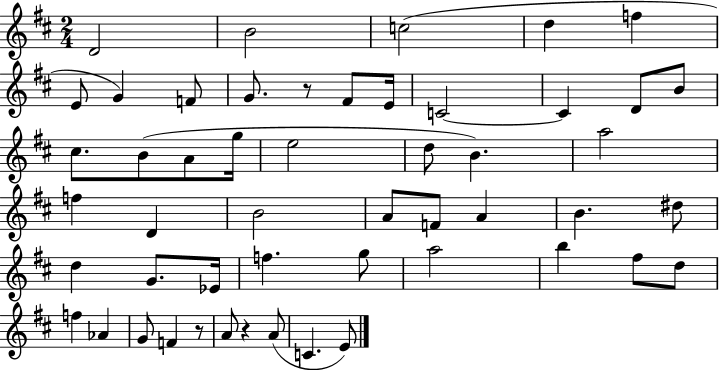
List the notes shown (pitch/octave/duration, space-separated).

D4/h B4/h C5/h D5/q F5/q E4/e G4/q F4/e G4/e. R/e F#4/e E4/s C4/h C4/q D4/e B4/e C#5/e. B4/e A4/e G5/s E5/h D5/e B4/q. A5/h F5/q D4/q B4/h A4/e F4/e A4/q B4/q. D#5/e D5/q G4/e. Eb4/s F5/q. G5/e A5/h B5/q F#5/e D5/e F5/q Ab4/q G4/e F4/q R/e A4/e R/q A4/e C4/q. E4/e